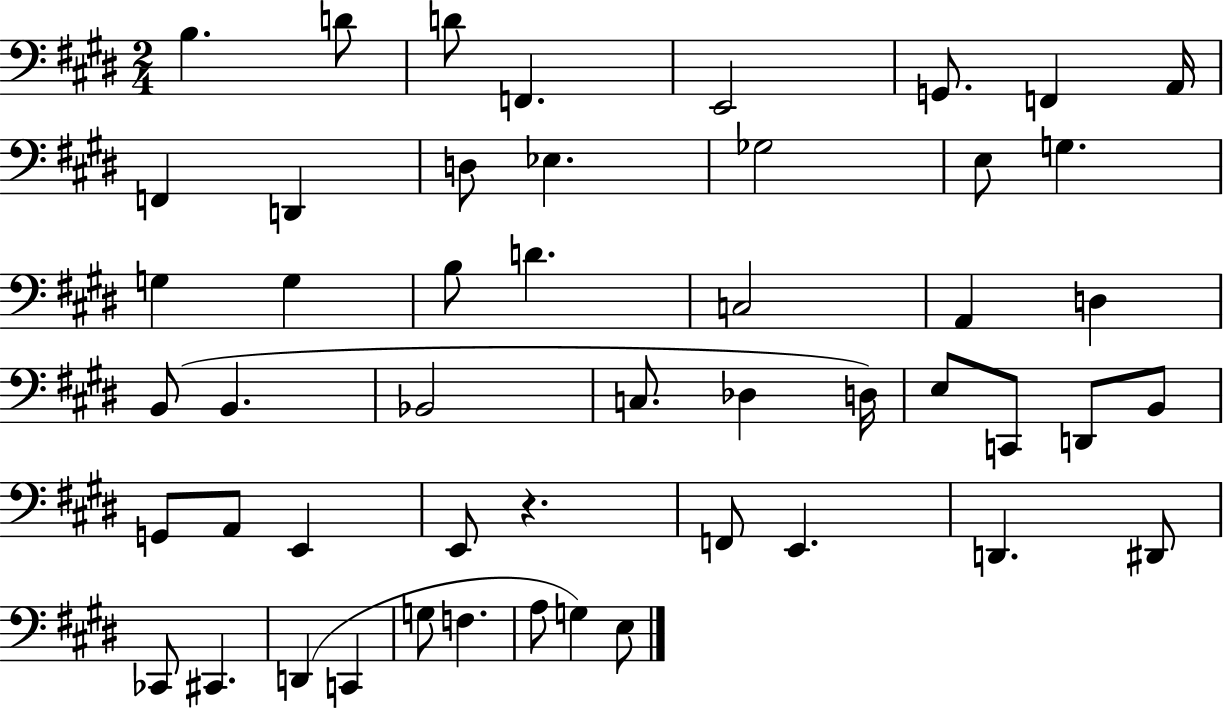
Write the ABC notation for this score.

X:1
T:
M:2/4
L:1/8
K:E clef=bass
B,3 =D | =D =F,,3 | E,,4 | =G,,3/2 =F,,2 A,,/2 |
=F,,2 =D,,2 | =D, _E,3 | _G,4 | E, =G,3 |
=G,2 =G,2 | B, =D3 | =C,4 | A,,2 =D,2 |
(B,, B,,3 | _B,,4 | =C,3/2 _D,2 =D,/2) | E, =C,, =D,, B,, |
=G,, A,, E,,2 | E,, z3 | =F,, E,,3 | =D,,3 ^D,, |
_C,, ^C,,3 | (=D,,2 =C,,2 | =G, =F,3 | A, =G,2) E, |]